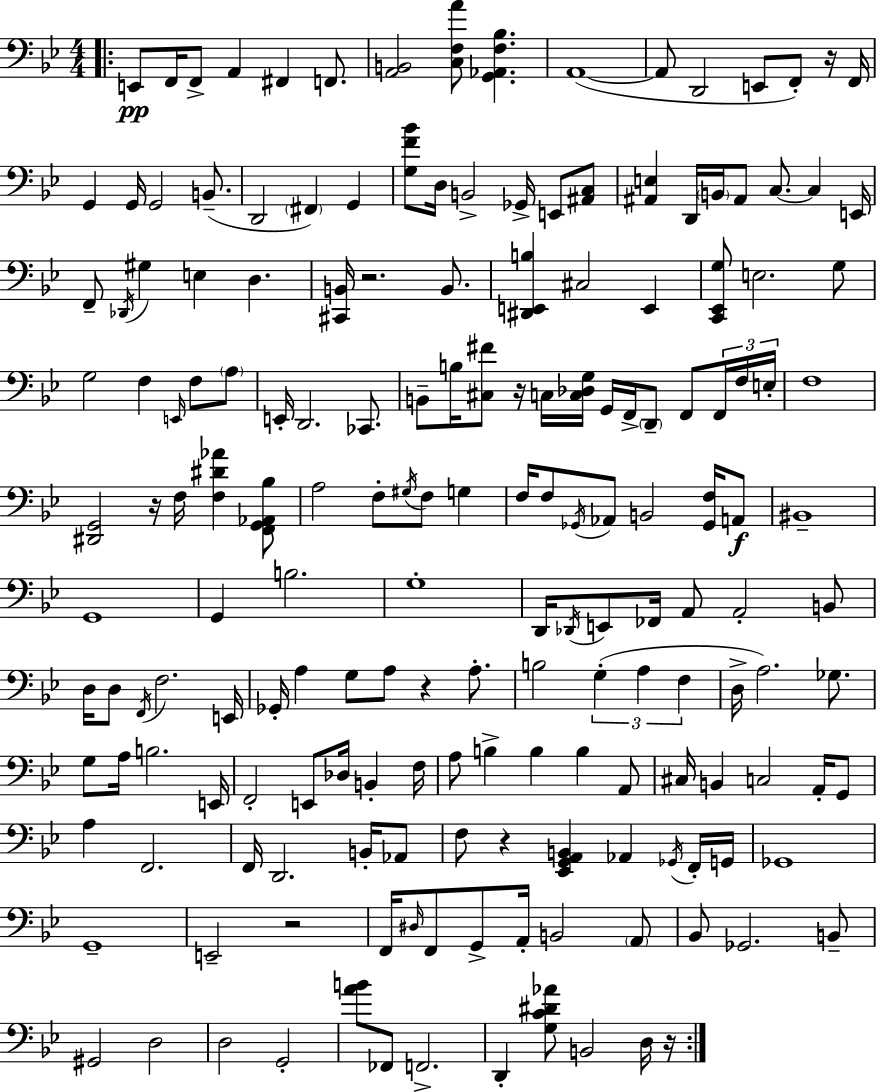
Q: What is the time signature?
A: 4/4